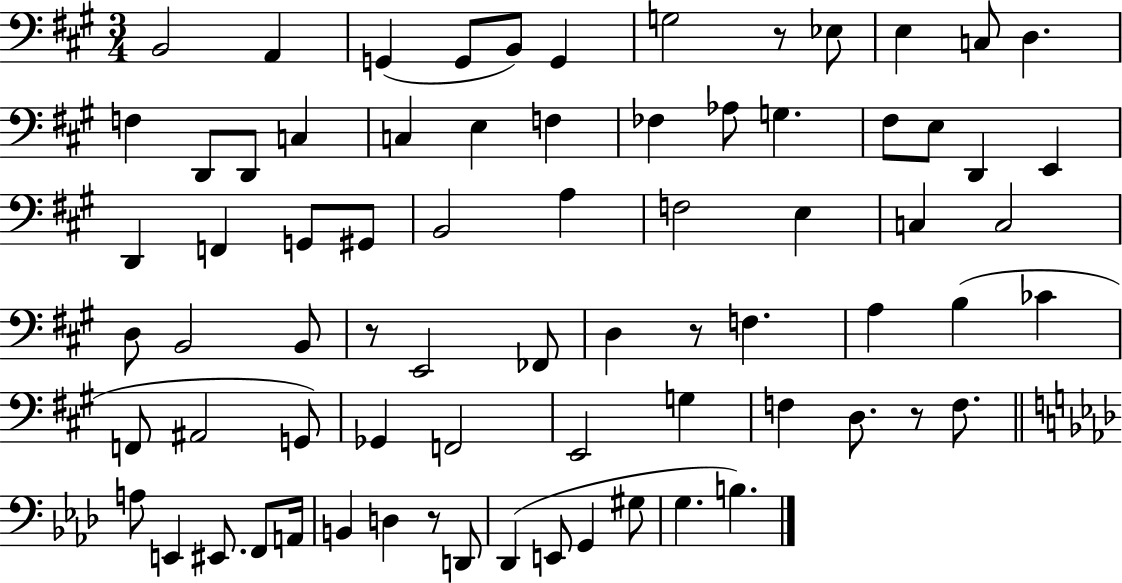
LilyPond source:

{
  \clef bass
  \numericTimeSignature
  \time 3/4
  \key a \major
  b,2 a,4 | g,4( g,8 b,8) g,4 | g2 r8 ees8 | e4 c8 d4. | \break f4 d,8 d,8 c4 | c4 e4 f4 | fes4 aes8 g4. | fis8 e8 d,4 e,4 | \break d,4 f,4 g,8 gis,8 | b,2 a4 | f2 e4 | c4 c2 | \break d8 b,2 b,8 | r8 e,2 fes,8 | d4 r8 f4. | a4 b4( ces'4 | \break f,8 ais,2 g,8) | ges,4 f,2 | e,2 g4 | f4 d8. r8 f8. | \break \bar "||" \break \key aes \major a8 e,4 eis,8. f,8 a,16 | b,4 d4 r8 d,8 | des,4( e,8 g,4 gis8 | g4. b4.) | \break \bar "|."
}